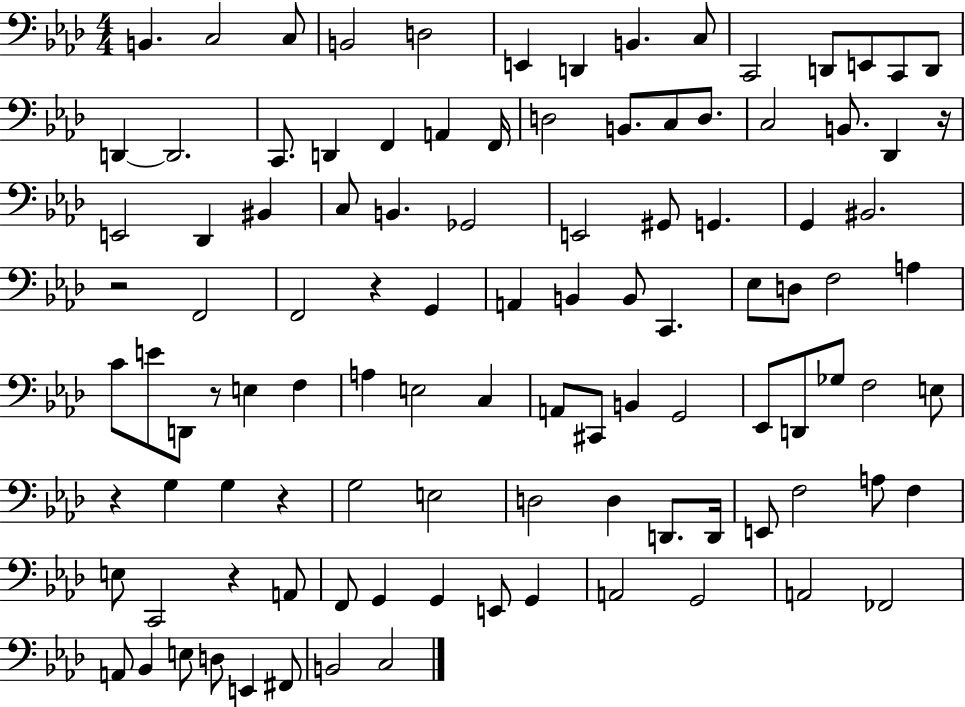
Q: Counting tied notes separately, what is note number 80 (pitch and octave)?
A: E3